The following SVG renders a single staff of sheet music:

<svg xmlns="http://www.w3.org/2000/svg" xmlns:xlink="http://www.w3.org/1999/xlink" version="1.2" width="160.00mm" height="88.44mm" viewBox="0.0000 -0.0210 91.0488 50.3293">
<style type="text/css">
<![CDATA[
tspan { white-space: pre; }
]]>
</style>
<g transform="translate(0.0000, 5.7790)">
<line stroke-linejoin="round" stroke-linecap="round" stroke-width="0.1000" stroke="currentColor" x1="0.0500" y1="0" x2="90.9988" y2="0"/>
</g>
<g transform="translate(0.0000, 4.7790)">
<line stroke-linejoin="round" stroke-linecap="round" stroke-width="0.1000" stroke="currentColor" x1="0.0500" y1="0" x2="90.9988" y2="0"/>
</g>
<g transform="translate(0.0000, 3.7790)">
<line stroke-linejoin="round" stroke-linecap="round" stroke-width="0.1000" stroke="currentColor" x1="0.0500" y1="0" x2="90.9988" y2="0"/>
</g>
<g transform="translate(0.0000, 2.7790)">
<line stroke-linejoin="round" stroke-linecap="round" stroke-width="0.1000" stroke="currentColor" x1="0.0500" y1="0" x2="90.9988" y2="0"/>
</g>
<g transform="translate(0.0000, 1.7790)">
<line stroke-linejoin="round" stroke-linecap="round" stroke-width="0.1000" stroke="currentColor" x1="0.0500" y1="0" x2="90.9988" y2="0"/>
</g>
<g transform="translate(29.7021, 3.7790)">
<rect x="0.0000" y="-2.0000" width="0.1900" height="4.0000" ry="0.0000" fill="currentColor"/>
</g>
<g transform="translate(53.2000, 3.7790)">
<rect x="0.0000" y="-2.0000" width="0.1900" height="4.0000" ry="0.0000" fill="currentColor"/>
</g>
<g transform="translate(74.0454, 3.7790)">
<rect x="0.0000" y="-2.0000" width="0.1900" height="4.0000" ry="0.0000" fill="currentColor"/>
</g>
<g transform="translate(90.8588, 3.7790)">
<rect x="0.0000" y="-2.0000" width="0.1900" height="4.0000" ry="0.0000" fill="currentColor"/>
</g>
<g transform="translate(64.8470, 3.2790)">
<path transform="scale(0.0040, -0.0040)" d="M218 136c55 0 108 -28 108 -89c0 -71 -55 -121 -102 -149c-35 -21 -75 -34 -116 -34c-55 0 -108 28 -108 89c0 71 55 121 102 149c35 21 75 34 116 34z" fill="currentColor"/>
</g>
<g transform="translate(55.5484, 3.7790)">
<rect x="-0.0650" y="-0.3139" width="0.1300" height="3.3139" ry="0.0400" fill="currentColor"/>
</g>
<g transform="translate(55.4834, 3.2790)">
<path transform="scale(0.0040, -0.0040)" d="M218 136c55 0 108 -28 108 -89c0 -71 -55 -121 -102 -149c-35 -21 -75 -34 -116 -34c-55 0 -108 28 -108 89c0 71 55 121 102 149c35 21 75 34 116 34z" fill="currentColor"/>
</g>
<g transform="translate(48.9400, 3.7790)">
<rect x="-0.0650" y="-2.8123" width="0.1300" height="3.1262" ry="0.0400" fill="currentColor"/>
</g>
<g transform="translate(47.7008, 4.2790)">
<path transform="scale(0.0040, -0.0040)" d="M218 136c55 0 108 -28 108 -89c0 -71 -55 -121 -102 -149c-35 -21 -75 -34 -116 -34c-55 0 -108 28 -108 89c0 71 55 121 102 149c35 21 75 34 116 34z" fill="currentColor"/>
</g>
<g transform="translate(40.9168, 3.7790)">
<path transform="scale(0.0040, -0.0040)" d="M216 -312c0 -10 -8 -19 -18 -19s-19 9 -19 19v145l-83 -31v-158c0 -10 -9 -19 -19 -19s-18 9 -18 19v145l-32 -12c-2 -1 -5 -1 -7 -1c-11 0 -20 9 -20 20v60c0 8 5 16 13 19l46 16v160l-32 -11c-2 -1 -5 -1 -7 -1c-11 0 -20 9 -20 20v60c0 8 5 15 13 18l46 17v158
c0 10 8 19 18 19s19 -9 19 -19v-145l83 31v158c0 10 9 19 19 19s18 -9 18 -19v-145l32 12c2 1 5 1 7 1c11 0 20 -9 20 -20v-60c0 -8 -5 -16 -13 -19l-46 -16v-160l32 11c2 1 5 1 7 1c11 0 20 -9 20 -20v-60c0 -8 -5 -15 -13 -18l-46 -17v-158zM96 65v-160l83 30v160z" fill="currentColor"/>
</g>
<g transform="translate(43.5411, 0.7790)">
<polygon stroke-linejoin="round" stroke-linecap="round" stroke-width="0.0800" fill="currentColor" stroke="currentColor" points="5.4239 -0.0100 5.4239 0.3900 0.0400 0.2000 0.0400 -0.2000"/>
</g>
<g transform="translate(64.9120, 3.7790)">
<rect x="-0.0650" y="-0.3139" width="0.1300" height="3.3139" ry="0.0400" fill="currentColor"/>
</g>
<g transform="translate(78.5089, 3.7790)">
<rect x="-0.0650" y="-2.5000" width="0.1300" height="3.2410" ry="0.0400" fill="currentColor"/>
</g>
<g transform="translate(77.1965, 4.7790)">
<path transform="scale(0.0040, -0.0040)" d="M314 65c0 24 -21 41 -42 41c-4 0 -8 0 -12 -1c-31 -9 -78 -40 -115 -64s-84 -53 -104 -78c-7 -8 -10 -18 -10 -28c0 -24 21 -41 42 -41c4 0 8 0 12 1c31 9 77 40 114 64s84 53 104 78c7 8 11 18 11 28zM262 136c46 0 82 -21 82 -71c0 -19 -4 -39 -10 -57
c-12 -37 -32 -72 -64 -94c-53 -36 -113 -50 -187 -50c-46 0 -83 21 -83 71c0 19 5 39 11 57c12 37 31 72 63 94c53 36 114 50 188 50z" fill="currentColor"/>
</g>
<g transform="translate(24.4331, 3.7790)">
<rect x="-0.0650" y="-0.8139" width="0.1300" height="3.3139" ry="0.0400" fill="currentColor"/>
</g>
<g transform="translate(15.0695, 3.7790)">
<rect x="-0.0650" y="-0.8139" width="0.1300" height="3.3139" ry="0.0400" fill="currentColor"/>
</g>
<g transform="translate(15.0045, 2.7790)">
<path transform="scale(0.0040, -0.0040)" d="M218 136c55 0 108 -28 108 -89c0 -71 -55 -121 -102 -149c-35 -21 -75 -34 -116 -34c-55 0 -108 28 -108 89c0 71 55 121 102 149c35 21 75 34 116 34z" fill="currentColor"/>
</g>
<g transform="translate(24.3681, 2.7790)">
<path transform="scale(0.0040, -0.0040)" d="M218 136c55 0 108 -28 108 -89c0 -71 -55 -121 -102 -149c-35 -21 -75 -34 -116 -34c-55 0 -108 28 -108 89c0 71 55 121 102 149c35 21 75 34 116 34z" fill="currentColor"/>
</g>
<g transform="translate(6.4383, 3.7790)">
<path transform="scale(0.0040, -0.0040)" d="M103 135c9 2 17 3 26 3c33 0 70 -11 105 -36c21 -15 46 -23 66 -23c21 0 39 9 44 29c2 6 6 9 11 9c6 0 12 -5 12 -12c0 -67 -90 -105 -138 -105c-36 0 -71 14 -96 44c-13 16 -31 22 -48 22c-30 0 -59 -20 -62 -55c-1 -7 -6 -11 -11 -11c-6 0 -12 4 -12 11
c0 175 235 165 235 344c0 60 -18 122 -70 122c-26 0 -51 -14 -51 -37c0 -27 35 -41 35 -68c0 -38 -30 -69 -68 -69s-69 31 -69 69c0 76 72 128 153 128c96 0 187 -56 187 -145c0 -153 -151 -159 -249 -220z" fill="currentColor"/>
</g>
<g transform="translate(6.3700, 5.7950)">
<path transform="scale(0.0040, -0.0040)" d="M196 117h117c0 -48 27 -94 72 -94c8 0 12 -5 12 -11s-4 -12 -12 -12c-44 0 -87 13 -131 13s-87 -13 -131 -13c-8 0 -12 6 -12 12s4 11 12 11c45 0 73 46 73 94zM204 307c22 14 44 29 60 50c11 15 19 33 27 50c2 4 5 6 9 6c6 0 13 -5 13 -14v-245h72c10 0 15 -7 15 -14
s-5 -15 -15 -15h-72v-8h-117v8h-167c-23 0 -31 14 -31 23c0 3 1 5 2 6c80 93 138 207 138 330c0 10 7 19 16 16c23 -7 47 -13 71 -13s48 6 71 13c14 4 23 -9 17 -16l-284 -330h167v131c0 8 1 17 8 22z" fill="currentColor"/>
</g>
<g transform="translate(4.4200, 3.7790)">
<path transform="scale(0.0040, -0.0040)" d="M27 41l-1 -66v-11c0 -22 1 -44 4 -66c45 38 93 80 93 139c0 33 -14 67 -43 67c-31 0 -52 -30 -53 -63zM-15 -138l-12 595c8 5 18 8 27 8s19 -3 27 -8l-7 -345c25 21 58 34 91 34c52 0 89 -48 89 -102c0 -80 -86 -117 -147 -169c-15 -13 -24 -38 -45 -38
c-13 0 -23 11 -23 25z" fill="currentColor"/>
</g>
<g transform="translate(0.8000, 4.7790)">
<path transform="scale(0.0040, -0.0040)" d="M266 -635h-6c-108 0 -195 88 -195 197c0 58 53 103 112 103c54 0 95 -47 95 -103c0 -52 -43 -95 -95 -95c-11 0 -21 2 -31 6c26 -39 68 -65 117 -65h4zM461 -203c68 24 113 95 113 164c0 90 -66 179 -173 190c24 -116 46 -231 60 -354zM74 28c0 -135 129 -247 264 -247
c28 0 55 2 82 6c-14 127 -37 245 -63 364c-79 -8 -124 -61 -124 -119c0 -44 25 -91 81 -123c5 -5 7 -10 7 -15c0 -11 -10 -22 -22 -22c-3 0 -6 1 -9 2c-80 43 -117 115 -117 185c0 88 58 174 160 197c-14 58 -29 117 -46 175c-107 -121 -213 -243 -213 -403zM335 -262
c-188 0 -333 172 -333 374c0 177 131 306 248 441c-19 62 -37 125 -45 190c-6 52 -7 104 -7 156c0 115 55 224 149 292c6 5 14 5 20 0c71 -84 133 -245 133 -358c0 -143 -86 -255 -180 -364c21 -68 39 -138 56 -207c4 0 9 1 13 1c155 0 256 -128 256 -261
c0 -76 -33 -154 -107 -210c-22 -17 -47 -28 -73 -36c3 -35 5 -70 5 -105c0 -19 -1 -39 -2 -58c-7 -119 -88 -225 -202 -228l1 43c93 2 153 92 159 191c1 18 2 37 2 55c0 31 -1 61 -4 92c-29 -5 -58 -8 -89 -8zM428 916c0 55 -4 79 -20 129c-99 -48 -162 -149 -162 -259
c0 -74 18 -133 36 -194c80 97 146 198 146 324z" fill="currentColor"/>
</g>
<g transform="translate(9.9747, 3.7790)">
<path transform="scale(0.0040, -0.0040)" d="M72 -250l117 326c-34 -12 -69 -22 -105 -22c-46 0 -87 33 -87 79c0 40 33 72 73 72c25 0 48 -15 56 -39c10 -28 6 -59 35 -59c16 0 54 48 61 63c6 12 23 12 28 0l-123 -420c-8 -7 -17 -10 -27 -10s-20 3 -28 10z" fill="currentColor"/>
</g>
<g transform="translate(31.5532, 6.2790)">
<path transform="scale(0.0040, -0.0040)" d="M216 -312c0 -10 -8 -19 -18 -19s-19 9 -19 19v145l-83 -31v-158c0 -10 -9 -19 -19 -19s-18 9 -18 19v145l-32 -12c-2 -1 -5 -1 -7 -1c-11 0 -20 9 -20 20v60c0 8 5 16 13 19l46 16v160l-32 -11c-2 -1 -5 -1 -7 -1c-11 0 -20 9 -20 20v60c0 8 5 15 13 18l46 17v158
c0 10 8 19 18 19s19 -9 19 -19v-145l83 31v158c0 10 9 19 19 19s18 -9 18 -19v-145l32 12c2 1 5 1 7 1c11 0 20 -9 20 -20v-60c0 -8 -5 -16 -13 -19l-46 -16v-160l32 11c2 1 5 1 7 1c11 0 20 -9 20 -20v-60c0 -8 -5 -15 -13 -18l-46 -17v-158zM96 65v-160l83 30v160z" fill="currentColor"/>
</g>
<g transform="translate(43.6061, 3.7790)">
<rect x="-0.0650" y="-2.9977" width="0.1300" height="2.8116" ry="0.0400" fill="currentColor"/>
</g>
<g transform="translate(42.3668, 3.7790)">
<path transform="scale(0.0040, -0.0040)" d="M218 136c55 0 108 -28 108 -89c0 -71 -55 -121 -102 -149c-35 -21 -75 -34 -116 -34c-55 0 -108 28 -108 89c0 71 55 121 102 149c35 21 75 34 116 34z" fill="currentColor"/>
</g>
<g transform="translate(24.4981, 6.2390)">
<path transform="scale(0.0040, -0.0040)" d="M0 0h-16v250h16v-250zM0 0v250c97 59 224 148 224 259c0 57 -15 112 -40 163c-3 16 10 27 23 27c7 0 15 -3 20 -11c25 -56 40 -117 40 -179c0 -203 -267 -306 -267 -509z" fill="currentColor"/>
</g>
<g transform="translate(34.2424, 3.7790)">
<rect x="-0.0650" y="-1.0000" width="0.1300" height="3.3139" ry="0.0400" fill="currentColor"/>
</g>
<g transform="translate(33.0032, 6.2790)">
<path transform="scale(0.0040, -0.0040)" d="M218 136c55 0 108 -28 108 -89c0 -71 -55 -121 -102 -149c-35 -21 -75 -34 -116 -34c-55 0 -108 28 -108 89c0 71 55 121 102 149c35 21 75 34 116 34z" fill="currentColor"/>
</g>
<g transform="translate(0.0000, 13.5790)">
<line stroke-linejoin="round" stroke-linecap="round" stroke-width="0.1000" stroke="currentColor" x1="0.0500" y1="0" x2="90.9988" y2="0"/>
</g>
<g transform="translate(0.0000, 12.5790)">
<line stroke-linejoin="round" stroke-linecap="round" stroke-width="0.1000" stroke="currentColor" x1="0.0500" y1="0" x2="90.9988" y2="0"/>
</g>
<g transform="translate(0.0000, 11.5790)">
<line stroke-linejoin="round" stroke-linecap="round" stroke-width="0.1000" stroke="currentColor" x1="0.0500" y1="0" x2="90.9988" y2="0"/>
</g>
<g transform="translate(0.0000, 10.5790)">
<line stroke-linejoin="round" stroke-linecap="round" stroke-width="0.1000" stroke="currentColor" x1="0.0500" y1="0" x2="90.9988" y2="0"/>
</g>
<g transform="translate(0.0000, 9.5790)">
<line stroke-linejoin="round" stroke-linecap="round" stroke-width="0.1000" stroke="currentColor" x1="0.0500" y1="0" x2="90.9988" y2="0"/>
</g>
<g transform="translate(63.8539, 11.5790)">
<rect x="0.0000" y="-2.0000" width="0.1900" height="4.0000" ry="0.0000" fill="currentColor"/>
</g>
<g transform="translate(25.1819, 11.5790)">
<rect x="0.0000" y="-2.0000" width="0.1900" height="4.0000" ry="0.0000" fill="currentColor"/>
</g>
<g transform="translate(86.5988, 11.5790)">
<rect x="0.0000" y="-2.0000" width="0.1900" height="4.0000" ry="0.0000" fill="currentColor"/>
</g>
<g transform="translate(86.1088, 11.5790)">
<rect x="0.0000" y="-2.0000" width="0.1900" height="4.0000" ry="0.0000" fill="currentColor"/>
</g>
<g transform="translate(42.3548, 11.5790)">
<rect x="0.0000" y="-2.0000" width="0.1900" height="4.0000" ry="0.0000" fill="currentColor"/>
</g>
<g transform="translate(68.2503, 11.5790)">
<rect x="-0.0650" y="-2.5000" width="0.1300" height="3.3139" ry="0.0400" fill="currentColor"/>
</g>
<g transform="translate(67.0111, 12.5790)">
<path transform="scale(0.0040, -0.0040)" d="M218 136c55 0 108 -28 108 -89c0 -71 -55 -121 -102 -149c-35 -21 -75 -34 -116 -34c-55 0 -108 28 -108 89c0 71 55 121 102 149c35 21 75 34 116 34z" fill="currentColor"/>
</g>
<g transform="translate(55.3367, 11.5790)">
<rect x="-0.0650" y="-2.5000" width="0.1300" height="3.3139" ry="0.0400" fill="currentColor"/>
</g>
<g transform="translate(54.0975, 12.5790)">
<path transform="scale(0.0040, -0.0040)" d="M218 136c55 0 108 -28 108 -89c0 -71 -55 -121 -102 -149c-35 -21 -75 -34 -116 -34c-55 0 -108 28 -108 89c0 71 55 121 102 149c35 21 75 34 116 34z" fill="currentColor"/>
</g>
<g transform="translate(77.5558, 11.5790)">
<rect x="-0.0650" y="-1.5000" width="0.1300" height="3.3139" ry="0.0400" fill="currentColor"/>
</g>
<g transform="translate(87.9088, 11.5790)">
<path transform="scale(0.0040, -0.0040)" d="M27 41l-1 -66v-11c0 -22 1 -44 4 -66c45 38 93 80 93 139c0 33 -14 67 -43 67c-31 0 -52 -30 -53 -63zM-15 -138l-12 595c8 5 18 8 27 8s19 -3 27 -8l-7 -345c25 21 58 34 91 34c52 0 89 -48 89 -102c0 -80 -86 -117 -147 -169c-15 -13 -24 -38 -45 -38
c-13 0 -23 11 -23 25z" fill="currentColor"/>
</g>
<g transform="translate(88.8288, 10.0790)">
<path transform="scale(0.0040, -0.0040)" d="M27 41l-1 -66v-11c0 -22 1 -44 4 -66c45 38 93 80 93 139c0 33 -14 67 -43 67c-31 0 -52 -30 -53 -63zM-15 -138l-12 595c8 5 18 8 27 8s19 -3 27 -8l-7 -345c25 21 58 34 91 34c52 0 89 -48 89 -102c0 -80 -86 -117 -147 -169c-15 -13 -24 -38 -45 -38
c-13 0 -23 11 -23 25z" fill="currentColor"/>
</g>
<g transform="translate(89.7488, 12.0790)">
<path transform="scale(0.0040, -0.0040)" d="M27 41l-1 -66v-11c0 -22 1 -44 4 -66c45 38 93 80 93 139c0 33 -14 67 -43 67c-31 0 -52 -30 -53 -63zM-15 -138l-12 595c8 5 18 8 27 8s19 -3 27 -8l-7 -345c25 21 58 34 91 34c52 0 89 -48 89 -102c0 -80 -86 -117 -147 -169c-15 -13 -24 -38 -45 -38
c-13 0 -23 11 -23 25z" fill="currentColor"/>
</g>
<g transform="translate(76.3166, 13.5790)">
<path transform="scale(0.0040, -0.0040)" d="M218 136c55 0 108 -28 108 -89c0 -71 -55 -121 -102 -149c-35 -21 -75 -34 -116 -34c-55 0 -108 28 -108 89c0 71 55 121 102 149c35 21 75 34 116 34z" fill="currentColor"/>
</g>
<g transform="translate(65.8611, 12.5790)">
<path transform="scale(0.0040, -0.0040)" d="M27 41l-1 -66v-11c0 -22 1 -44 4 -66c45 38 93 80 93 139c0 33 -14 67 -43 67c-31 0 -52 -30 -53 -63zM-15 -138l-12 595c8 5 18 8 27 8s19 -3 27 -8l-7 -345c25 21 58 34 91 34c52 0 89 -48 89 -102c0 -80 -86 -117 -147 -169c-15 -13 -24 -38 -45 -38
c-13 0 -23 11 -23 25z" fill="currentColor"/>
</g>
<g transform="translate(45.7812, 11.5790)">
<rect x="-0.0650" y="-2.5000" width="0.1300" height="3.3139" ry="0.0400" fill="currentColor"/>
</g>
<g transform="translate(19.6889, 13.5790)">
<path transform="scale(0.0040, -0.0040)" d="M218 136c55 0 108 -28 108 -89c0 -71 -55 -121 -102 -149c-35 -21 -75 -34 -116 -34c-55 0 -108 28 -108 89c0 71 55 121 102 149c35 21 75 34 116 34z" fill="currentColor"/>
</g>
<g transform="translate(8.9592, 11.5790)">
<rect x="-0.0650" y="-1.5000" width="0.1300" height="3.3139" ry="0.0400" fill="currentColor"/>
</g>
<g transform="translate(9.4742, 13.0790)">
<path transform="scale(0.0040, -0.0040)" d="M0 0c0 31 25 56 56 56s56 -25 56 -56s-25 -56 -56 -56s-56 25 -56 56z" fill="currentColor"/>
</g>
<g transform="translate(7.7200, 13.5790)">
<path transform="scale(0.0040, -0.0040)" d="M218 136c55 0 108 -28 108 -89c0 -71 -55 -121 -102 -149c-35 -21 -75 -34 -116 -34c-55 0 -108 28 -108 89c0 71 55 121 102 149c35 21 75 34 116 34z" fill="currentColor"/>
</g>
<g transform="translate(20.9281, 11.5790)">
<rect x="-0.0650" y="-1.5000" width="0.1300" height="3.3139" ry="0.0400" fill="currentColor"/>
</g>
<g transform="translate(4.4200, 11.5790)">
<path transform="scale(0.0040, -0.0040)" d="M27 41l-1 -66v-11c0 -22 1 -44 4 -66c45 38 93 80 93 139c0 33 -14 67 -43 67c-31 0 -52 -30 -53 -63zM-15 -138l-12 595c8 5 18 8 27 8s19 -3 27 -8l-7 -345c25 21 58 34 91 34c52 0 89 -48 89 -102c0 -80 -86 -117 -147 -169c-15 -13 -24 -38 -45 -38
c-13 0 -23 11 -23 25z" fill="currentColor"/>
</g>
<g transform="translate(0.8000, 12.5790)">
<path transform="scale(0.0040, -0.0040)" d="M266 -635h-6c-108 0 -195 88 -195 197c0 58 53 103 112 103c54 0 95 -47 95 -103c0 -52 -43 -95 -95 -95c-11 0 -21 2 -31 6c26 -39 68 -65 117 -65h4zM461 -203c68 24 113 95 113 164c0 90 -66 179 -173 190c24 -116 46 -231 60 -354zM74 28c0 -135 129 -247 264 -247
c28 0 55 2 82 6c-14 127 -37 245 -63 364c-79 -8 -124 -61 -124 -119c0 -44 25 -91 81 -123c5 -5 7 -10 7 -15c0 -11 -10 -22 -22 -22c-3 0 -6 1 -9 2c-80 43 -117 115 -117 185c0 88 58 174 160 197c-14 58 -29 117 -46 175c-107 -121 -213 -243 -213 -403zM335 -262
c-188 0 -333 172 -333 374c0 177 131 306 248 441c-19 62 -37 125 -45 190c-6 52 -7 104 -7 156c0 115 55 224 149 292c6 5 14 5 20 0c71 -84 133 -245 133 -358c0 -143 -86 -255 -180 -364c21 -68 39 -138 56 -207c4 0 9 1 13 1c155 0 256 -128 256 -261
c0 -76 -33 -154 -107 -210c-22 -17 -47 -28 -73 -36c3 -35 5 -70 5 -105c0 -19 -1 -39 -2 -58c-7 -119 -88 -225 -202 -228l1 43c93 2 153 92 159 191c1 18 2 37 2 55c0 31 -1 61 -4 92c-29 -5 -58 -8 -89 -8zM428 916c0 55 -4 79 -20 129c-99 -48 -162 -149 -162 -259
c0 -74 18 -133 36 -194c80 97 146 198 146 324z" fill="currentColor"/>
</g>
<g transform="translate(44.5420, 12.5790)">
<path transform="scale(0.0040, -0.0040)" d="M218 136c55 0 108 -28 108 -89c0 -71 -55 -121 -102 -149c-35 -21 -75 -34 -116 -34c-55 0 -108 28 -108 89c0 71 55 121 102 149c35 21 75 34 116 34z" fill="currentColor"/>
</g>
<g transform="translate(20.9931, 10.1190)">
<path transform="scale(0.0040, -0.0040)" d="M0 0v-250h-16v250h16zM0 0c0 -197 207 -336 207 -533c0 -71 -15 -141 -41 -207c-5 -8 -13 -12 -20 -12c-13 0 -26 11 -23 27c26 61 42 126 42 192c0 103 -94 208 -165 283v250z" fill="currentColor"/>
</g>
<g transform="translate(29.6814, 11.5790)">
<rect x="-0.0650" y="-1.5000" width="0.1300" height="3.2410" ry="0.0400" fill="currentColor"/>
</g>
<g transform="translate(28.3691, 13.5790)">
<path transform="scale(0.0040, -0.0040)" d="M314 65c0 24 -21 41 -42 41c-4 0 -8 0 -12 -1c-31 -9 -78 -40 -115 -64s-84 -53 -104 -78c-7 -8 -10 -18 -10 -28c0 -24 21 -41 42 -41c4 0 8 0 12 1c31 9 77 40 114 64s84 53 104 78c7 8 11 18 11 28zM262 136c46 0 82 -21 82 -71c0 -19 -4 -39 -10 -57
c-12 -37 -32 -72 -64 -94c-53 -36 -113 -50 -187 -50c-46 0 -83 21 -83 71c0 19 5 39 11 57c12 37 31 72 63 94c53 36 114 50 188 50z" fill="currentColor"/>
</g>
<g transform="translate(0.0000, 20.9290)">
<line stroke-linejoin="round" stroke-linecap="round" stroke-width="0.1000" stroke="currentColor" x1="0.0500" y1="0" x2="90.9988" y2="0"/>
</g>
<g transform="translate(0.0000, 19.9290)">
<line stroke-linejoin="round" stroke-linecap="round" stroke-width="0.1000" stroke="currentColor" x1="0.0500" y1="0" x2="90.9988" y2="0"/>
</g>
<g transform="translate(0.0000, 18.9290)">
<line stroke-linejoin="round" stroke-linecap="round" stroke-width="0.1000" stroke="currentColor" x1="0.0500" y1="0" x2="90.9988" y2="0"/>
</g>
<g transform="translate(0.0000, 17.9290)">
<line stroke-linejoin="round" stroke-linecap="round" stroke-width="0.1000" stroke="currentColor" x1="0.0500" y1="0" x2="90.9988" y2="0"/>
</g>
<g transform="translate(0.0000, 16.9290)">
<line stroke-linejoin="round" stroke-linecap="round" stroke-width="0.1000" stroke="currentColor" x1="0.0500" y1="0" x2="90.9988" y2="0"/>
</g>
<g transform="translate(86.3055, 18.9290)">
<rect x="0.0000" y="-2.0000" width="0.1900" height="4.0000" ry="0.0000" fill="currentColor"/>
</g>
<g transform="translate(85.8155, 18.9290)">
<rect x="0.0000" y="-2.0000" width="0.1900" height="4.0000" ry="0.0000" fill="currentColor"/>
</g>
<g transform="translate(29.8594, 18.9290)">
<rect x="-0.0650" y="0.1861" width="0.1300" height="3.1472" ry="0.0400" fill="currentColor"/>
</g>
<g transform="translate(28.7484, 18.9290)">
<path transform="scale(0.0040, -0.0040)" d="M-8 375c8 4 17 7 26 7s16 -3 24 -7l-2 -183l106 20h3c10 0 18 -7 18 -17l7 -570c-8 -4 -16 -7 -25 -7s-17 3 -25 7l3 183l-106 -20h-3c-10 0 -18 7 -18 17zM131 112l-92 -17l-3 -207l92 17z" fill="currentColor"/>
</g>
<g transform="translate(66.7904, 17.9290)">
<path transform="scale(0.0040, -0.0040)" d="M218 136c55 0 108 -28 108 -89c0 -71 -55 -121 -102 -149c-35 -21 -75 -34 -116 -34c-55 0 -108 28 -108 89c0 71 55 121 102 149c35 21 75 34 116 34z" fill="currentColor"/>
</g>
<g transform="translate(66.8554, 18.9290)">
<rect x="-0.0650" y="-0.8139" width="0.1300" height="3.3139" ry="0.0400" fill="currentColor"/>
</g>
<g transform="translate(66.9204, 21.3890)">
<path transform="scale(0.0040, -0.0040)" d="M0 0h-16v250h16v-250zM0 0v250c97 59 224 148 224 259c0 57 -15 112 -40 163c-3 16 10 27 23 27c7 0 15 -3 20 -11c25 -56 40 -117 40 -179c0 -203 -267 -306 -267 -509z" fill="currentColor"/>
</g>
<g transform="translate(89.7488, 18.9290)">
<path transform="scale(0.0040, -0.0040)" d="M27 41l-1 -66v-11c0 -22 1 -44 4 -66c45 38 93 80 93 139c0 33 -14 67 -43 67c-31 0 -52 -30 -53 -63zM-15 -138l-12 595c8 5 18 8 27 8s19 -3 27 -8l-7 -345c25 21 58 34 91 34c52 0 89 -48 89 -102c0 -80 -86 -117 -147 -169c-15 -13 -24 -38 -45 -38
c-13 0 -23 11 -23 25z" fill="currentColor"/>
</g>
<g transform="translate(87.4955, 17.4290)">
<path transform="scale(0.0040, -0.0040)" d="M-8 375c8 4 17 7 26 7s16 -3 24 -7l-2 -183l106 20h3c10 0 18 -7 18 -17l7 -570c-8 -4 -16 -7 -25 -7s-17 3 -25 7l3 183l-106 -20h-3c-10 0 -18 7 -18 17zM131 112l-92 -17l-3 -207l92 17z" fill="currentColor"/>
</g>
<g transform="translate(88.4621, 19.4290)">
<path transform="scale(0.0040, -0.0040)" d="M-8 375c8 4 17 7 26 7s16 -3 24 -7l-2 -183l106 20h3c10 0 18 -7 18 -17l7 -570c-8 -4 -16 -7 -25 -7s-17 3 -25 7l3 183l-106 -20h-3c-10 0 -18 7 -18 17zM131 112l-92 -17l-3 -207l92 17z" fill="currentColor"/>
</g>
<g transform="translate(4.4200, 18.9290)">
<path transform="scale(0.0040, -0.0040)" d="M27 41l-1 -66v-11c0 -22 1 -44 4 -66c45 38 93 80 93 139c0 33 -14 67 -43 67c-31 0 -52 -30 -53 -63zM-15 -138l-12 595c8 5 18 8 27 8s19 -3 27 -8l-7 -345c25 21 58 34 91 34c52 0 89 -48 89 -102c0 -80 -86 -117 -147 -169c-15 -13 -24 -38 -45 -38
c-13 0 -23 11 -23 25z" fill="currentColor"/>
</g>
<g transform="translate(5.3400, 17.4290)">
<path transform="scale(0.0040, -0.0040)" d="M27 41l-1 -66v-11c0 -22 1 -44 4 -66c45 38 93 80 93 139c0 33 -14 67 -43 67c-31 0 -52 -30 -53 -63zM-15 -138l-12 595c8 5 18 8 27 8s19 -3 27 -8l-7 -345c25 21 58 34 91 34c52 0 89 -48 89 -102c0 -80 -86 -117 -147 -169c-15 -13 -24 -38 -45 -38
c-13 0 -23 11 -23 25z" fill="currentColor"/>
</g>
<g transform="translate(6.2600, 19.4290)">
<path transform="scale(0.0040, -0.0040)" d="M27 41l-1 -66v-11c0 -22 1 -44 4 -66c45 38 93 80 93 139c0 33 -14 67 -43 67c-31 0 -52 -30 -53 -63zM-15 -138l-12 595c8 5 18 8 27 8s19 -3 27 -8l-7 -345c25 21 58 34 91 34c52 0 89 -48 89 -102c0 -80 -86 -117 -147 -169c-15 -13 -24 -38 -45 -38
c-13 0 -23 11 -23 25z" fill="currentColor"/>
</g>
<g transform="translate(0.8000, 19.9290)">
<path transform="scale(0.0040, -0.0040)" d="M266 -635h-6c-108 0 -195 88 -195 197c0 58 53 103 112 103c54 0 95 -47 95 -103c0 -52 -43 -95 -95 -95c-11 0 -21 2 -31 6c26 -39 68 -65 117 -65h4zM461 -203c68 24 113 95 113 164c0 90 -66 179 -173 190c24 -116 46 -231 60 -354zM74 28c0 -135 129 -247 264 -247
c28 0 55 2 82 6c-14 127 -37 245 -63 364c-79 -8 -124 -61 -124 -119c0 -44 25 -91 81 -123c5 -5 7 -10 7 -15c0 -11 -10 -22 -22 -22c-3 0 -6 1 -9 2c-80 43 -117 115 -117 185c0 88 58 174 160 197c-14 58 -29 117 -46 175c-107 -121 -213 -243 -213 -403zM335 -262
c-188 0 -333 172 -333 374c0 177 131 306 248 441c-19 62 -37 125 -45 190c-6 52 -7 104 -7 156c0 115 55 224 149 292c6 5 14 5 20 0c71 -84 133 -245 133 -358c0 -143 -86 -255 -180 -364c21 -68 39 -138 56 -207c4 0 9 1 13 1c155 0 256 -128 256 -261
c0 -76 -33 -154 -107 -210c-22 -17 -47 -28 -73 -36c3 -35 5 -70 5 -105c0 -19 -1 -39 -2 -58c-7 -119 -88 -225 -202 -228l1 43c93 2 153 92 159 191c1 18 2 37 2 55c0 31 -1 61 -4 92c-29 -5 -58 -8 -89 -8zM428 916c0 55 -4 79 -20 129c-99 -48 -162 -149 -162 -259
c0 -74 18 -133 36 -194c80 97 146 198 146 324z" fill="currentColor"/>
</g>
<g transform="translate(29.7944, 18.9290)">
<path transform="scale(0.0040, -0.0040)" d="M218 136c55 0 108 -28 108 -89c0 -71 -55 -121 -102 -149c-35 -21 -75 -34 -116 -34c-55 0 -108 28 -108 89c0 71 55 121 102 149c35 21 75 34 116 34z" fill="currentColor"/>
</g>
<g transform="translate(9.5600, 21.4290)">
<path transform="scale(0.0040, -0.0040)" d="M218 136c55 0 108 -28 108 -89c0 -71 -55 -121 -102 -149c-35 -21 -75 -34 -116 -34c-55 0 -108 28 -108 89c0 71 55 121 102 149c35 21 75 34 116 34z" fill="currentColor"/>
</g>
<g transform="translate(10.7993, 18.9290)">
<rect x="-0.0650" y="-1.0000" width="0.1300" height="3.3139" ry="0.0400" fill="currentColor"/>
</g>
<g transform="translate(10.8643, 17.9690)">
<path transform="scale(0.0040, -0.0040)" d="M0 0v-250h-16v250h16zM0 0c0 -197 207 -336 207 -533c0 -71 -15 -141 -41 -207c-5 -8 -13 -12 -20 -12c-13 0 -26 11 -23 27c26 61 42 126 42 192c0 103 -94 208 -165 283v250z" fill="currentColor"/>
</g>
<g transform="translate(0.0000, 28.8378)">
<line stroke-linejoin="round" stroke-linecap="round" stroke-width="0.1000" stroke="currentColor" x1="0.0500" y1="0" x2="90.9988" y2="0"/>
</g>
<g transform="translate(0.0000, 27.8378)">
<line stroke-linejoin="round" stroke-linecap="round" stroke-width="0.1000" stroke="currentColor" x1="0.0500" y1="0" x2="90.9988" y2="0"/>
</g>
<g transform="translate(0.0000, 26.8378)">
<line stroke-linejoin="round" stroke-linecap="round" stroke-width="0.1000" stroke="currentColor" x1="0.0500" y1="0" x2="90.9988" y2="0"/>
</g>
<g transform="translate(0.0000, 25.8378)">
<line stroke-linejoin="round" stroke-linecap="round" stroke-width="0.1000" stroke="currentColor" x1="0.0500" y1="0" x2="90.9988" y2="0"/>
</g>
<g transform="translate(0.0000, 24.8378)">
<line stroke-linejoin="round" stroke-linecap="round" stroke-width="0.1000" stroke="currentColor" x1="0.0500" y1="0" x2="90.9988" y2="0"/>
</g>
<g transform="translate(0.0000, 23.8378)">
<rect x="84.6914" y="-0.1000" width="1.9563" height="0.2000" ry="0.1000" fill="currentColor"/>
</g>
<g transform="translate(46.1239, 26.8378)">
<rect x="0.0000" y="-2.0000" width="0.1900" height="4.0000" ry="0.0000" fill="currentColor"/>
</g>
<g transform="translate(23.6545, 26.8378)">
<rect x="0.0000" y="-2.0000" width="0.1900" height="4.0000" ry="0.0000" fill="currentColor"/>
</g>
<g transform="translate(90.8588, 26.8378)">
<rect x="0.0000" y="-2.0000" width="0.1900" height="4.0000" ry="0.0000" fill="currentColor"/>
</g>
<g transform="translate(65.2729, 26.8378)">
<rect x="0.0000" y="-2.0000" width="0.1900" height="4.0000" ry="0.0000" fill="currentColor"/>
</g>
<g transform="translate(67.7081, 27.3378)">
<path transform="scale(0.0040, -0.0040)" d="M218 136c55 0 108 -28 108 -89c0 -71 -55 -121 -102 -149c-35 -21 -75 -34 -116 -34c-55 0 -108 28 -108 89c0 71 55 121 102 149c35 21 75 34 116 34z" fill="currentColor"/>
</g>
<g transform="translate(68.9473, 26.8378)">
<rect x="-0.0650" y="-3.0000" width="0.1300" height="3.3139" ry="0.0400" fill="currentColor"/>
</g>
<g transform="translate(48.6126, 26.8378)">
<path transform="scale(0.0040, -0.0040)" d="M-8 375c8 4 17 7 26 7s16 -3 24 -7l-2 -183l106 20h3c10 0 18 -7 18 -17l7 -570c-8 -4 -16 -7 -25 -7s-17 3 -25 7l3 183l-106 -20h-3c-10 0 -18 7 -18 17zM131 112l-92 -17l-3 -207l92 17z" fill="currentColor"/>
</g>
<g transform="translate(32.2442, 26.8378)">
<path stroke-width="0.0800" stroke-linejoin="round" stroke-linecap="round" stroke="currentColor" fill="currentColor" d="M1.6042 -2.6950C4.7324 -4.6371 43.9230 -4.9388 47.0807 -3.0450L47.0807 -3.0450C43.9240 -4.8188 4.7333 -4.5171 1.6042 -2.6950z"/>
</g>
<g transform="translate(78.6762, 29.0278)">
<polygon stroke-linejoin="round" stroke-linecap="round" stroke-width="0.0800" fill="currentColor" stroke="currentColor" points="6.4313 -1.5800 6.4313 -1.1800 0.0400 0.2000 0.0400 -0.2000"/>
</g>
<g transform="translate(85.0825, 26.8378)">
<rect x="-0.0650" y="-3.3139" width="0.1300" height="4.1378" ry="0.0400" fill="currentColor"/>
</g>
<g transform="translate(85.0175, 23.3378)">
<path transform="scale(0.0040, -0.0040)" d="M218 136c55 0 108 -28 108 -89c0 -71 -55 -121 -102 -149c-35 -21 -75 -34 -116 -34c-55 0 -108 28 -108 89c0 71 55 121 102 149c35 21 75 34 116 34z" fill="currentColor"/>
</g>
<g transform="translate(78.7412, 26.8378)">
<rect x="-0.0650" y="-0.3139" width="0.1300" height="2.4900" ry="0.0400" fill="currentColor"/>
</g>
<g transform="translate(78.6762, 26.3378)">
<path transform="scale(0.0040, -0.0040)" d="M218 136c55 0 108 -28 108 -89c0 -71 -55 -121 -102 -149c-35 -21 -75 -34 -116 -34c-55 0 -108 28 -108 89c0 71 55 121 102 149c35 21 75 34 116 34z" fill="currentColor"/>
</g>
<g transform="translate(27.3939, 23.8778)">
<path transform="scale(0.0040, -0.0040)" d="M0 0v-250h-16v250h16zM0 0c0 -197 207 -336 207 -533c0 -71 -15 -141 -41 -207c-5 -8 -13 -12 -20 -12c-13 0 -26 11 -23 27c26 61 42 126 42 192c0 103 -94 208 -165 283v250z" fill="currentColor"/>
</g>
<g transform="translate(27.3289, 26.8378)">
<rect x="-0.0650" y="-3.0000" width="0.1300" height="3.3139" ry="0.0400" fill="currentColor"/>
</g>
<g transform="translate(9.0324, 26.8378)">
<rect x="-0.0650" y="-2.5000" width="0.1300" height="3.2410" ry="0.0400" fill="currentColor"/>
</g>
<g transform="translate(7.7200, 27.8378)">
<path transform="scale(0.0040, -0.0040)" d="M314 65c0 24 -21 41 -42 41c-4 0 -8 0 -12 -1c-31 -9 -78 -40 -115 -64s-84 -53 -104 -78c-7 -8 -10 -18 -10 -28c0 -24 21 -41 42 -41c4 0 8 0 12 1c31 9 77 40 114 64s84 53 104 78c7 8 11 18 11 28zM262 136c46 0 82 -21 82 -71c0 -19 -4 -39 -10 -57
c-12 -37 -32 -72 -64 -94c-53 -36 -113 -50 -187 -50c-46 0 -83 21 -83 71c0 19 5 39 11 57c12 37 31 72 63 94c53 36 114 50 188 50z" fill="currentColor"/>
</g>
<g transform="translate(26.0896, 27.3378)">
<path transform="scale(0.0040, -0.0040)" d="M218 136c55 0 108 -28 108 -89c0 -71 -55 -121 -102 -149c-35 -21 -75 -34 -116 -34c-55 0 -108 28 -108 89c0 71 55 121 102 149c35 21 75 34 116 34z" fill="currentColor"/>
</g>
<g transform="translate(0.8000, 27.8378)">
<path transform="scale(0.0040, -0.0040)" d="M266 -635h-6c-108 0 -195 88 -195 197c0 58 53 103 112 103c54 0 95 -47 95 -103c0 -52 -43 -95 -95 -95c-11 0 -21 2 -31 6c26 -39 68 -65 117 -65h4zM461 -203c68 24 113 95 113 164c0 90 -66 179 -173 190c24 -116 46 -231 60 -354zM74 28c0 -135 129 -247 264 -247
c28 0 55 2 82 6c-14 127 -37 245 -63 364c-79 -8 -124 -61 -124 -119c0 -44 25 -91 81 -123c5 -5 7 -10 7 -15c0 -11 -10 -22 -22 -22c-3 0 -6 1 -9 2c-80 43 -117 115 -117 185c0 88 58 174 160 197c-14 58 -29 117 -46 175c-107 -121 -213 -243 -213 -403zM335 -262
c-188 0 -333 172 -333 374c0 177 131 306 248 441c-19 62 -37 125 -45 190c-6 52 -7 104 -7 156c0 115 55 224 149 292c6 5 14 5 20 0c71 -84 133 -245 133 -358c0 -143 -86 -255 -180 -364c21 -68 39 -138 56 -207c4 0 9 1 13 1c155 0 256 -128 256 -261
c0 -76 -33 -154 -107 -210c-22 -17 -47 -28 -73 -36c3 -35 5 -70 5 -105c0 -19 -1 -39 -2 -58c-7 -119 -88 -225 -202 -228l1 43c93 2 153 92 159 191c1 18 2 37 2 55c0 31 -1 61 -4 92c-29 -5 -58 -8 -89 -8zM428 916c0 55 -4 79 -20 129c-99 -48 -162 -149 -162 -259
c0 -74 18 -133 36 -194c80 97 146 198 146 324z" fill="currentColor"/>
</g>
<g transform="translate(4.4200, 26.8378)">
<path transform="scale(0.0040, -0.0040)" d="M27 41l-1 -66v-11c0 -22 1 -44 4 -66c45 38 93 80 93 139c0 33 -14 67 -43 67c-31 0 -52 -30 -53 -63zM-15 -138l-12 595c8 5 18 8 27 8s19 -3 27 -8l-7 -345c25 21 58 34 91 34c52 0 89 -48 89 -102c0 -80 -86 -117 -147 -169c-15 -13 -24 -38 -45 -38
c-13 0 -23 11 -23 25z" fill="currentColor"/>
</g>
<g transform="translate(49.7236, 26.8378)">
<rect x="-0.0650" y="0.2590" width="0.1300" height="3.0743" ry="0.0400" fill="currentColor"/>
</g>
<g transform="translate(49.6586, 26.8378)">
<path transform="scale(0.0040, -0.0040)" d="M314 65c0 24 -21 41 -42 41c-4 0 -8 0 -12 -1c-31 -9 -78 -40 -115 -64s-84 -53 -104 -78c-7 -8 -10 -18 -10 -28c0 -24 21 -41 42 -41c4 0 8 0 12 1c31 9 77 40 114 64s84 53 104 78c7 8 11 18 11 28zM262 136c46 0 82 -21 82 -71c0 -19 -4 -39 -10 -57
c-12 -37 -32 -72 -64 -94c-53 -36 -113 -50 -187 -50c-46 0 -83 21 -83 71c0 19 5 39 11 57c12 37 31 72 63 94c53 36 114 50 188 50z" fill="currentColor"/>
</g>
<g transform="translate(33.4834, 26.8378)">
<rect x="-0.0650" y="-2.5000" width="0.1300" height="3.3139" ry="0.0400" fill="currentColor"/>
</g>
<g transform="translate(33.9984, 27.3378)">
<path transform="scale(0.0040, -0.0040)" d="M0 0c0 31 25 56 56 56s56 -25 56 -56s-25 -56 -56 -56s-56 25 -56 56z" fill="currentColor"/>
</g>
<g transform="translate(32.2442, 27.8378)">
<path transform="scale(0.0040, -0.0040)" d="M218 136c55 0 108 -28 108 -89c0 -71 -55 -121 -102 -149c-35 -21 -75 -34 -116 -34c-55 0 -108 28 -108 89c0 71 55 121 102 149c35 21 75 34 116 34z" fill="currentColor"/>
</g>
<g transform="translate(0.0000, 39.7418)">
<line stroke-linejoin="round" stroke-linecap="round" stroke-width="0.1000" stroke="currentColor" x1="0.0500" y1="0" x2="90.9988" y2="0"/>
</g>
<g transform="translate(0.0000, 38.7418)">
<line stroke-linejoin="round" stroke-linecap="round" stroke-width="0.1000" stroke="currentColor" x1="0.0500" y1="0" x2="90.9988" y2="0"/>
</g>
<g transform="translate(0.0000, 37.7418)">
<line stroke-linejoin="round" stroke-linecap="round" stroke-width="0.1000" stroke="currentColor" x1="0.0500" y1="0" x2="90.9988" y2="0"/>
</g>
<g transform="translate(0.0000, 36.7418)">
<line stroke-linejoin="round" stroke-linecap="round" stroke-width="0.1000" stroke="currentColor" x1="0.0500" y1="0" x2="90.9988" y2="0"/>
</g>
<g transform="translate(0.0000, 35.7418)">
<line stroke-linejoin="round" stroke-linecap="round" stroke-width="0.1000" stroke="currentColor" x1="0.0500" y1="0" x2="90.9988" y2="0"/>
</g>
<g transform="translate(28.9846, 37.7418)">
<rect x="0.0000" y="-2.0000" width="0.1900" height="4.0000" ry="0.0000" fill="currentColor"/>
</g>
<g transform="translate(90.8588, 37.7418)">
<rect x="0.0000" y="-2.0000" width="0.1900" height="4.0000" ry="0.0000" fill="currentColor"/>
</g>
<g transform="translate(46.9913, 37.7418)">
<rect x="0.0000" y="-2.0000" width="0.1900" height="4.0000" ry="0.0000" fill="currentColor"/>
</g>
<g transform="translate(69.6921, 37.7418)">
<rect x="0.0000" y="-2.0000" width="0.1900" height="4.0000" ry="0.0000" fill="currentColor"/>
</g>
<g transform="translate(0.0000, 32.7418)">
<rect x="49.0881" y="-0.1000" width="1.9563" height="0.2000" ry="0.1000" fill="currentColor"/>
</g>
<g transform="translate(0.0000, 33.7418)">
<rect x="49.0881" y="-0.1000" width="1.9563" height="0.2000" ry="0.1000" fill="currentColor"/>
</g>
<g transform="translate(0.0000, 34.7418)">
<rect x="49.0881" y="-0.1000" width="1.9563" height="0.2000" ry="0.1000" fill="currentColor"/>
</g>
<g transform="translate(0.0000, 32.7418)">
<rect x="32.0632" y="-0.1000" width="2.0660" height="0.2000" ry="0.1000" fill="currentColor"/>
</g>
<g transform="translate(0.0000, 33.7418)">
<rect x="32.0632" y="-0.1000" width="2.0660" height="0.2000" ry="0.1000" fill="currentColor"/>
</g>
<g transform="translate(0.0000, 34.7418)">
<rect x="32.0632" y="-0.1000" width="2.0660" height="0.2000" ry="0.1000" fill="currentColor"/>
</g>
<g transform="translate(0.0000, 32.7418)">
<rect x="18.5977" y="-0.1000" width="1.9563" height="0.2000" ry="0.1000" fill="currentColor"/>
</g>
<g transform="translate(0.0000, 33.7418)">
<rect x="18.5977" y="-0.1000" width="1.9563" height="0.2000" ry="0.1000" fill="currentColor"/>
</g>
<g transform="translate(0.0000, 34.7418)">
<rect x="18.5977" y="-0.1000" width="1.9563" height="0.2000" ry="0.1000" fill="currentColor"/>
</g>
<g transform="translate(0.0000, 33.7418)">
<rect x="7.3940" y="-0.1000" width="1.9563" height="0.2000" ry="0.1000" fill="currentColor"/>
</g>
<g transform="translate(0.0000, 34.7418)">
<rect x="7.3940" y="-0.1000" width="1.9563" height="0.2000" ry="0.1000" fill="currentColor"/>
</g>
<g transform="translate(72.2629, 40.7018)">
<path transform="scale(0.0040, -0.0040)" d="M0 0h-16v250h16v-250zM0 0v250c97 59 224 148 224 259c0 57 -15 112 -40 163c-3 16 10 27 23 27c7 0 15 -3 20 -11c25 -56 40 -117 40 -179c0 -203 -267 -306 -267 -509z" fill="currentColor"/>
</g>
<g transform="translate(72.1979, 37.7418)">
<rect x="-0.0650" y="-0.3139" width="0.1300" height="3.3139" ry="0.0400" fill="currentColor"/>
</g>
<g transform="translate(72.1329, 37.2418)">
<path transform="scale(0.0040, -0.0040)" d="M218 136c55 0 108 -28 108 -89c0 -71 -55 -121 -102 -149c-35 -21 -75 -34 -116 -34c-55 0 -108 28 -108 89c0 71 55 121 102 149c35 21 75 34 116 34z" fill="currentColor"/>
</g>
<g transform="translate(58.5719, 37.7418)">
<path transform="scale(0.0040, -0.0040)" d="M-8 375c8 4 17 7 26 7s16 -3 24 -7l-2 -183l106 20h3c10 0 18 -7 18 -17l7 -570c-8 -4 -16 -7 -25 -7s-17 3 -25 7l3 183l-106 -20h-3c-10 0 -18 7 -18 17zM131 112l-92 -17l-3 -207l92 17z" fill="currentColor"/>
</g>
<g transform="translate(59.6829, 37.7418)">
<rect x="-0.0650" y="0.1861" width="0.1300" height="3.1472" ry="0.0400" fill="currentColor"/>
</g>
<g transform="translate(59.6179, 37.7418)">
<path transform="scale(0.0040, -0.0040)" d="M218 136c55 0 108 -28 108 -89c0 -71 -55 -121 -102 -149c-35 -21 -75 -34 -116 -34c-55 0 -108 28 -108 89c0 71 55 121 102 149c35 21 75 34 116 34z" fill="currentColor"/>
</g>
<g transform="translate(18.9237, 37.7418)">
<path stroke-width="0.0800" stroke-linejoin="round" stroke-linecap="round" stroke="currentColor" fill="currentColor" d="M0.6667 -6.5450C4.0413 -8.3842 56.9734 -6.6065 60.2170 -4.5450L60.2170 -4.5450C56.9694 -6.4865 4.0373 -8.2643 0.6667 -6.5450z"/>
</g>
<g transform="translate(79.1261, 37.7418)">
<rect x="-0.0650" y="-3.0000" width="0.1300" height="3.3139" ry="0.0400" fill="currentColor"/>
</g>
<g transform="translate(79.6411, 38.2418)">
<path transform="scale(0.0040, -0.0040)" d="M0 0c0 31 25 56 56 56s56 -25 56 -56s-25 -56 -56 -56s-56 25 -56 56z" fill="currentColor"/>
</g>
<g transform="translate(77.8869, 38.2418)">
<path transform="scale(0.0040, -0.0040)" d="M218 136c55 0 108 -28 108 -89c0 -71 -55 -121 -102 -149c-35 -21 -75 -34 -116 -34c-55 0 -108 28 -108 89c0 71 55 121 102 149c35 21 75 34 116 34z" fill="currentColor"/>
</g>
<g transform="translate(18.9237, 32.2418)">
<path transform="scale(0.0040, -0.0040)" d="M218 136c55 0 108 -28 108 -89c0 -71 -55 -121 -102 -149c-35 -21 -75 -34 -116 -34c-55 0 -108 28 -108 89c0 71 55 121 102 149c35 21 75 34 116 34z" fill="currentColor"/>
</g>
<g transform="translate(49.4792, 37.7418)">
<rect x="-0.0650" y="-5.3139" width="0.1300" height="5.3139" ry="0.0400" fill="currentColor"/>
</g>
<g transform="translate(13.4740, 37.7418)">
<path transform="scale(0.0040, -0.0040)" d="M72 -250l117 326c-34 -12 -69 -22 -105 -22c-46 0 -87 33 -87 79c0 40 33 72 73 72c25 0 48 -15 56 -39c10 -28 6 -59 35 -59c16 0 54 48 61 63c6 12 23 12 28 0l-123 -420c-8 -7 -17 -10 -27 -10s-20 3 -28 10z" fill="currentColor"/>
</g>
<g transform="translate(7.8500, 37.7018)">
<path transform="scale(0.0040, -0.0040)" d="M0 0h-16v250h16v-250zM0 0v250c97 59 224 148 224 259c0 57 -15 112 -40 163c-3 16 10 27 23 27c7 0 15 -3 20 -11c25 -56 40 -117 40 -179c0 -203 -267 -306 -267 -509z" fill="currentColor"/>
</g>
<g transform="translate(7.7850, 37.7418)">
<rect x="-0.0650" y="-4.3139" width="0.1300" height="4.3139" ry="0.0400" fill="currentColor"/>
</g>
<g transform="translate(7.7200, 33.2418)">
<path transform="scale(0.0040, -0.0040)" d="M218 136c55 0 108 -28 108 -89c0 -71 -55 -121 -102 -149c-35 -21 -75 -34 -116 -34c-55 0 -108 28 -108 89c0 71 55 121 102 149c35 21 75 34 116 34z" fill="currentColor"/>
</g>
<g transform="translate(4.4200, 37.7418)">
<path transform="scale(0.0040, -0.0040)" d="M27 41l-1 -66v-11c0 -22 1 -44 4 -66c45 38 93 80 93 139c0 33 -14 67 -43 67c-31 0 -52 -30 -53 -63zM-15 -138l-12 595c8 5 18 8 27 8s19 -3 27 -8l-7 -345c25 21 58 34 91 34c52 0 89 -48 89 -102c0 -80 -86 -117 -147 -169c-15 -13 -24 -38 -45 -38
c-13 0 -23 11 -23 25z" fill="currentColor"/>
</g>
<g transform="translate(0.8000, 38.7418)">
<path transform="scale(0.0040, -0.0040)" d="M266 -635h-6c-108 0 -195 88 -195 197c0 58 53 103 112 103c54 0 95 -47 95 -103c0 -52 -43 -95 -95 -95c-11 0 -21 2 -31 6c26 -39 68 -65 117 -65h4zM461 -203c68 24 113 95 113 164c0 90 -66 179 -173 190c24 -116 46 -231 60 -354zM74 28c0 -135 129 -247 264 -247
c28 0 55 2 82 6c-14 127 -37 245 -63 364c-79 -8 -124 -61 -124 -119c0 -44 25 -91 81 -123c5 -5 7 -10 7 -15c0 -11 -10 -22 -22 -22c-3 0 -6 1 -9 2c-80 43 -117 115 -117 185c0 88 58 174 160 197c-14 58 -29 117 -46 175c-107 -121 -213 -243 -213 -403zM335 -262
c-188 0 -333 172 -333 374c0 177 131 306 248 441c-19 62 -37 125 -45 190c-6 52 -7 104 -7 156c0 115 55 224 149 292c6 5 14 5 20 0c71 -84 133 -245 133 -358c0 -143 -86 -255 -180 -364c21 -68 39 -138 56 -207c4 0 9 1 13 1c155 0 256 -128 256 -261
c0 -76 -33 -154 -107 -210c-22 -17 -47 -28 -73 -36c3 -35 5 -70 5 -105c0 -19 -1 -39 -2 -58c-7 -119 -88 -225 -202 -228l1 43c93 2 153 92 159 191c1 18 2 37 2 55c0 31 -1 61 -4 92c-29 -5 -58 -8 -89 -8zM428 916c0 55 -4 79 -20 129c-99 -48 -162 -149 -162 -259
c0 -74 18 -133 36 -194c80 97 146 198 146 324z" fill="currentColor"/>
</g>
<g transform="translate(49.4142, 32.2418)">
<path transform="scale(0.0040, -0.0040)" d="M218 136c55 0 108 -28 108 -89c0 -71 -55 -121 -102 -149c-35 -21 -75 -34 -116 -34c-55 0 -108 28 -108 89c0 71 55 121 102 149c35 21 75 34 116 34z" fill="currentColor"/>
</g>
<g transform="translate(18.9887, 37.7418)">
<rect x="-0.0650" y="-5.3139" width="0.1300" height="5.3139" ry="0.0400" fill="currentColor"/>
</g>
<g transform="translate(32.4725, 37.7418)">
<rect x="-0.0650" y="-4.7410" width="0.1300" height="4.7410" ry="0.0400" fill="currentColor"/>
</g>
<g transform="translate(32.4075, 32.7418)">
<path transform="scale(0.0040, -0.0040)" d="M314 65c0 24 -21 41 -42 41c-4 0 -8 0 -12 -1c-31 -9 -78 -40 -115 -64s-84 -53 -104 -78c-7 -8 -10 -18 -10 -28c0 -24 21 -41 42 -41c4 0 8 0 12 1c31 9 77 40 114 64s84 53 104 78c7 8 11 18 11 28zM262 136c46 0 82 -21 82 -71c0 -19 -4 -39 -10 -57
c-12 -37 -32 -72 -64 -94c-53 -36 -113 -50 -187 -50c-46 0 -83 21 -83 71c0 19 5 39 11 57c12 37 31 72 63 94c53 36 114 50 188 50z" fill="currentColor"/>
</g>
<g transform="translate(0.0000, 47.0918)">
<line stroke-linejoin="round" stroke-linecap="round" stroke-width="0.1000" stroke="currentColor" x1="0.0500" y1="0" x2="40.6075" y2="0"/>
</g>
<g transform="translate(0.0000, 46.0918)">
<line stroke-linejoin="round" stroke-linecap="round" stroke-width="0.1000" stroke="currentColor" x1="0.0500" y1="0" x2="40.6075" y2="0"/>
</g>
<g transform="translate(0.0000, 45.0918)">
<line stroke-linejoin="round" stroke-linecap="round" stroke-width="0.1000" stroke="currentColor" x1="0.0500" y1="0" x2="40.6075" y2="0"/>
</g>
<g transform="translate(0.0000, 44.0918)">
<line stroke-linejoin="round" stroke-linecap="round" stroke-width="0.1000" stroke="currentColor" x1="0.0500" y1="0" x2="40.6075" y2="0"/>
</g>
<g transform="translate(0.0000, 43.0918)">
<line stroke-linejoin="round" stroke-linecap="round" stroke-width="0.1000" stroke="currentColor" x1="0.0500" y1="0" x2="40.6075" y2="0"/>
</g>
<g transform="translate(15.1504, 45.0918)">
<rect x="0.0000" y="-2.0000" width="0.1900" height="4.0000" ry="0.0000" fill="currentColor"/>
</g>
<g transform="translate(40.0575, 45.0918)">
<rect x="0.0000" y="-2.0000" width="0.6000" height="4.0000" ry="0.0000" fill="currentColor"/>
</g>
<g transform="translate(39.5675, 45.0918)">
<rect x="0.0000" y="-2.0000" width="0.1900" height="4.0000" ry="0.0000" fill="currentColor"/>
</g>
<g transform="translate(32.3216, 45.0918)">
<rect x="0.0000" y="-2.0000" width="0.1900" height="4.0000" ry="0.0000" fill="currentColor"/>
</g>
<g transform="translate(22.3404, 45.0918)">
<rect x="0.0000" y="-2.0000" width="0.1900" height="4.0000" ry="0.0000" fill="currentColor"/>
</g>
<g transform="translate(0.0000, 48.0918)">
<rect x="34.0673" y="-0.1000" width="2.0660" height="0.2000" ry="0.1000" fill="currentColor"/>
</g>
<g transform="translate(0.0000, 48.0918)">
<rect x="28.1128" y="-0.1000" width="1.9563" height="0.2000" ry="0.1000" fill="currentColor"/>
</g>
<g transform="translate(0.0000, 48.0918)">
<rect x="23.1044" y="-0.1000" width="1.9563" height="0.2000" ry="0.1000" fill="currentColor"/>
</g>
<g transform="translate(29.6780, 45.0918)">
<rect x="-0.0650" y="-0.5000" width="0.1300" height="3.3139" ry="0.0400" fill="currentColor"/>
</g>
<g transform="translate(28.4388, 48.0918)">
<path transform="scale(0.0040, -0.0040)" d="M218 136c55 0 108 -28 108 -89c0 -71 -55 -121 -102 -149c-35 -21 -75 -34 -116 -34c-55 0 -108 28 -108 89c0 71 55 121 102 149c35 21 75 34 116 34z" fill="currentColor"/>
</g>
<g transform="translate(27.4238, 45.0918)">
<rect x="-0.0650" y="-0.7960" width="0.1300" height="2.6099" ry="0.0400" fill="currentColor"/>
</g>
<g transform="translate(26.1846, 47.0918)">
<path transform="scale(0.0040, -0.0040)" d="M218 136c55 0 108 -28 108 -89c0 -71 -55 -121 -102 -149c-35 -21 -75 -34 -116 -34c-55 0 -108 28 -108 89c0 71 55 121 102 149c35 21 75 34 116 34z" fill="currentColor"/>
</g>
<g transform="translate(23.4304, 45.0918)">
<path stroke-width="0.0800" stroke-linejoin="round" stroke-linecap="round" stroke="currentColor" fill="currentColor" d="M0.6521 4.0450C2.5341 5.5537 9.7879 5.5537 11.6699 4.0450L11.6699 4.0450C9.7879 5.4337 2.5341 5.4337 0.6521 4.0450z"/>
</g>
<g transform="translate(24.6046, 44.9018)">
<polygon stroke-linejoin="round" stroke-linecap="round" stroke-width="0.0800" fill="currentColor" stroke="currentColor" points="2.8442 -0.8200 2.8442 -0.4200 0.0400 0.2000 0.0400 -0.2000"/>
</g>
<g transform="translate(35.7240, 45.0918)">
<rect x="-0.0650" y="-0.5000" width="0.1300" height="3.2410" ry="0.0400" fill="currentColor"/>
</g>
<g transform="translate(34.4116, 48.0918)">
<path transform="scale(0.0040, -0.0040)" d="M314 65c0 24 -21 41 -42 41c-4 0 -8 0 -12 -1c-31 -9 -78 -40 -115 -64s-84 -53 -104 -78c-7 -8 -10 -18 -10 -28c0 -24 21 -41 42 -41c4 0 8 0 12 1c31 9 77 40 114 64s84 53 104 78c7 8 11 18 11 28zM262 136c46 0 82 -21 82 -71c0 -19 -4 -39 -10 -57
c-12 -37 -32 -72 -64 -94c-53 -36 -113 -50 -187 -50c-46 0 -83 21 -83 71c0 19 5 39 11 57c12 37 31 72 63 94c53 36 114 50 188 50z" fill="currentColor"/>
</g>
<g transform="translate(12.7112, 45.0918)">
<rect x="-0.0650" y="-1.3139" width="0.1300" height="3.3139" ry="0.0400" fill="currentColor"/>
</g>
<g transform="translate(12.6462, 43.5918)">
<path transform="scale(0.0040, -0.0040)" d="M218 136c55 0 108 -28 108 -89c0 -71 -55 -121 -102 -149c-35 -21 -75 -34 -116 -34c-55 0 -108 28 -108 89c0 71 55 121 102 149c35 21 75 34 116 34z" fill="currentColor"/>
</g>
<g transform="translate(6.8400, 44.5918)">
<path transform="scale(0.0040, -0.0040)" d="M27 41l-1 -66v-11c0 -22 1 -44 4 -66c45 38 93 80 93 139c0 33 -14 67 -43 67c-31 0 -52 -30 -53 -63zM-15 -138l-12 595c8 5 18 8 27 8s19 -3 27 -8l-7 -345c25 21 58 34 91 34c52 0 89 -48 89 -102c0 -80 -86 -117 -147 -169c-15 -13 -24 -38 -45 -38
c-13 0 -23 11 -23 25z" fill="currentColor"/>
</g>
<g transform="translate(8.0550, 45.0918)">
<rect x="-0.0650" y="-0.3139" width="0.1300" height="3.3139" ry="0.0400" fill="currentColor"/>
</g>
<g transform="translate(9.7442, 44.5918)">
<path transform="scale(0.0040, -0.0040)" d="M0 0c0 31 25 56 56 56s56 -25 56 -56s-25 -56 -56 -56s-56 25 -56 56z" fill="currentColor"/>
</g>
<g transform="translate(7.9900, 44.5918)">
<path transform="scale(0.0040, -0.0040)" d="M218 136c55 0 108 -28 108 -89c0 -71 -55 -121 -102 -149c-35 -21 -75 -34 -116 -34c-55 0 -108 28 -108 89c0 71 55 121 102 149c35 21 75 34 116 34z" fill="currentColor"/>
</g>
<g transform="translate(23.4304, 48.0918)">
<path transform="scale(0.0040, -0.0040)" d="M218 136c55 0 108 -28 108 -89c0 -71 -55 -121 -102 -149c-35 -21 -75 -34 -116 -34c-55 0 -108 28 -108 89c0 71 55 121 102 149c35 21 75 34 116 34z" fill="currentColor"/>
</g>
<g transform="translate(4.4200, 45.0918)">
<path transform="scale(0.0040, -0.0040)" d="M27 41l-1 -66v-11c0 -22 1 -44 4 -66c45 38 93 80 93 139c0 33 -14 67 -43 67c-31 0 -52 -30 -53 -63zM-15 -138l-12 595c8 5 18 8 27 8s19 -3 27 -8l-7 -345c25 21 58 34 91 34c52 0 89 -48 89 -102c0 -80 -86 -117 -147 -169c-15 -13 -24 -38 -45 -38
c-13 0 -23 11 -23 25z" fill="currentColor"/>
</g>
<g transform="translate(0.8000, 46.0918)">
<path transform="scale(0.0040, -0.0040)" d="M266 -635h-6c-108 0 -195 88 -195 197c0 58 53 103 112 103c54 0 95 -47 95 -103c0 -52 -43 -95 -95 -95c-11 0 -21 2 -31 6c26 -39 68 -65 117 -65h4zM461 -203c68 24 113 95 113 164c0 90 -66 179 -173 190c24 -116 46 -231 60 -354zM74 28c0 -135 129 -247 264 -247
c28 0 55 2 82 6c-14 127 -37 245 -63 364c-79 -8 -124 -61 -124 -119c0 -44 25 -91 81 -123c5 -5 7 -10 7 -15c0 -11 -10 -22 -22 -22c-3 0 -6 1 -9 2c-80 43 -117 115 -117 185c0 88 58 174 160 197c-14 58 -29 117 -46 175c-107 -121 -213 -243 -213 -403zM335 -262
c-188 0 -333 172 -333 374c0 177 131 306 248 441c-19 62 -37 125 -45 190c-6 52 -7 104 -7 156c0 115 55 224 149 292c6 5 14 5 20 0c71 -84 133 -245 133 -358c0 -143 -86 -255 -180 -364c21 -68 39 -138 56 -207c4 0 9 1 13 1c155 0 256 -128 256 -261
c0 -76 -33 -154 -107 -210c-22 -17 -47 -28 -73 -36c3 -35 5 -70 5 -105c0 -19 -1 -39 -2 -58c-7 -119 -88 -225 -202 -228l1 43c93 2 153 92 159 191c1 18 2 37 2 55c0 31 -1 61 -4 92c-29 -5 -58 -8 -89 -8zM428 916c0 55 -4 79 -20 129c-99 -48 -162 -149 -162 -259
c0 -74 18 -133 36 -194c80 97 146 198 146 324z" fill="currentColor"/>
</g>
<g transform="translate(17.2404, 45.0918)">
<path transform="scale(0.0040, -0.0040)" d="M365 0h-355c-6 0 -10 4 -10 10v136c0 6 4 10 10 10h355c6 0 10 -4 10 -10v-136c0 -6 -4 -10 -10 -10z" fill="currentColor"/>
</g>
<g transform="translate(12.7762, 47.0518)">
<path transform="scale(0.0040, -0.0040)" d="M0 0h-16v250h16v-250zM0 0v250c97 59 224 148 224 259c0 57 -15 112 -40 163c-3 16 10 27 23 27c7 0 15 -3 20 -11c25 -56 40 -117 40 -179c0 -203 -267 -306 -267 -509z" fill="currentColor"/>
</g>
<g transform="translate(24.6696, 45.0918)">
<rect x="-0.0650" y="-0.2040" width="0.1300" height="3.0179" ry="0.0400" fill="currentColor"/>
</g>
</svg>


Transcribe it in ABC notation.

X:1
T:
M:2/4
L:1/8
K:F
z d2 d | ^D2 ^B A | c2 c2 | G4 |
E3 E | E4 | G2 G2 | _G2 E2 ||
K:Eb
D =B2 d ||
K:F
G4 | A (G3 | =B4 | A2 c) b |
d' z (f'2 | e'4 | f'2 =B2 | c A3) |
_c3 e | z4 | (C E C2 | C4) |]